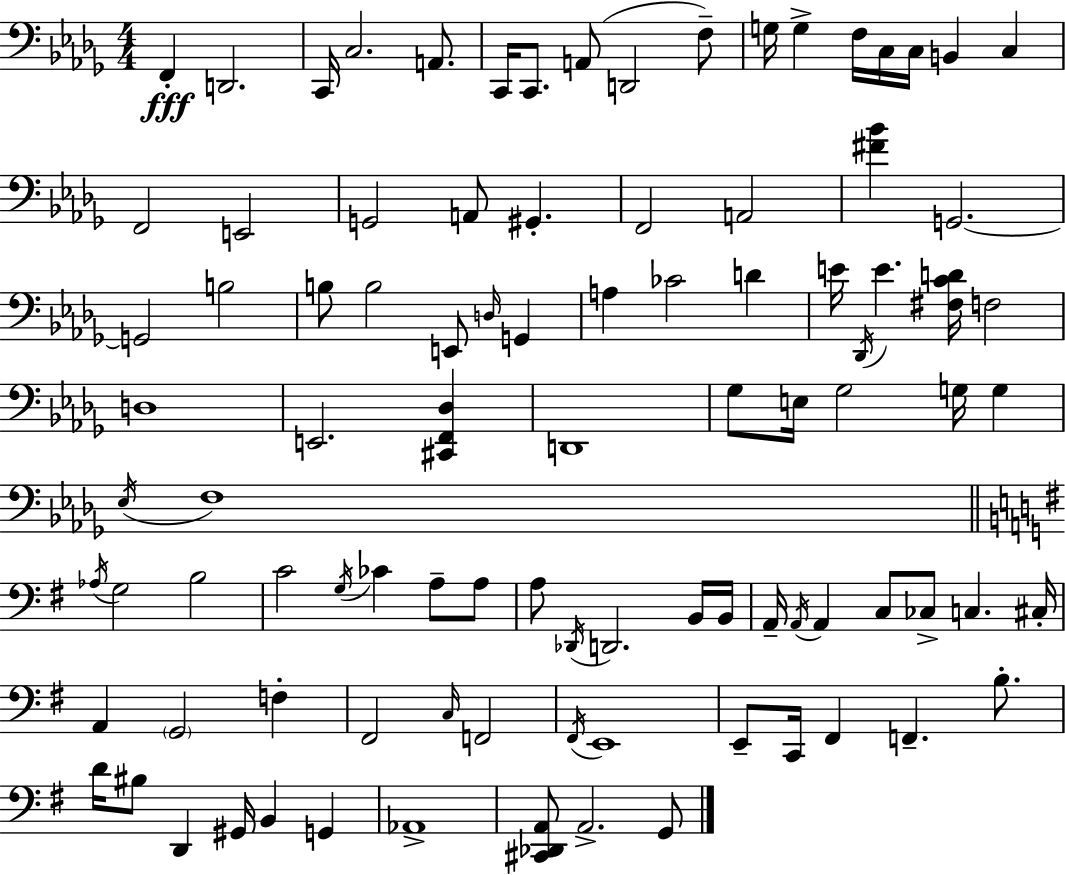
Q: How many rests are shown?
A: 0